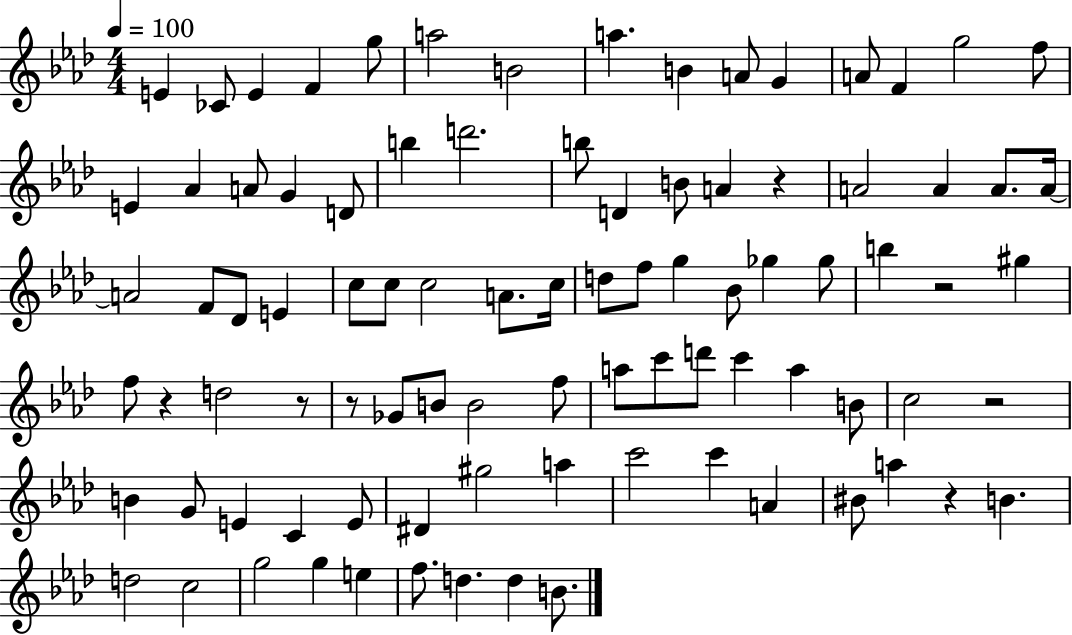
E4/q Cb4/e E4/q F4/q G5/e A5/h B4/h A5/q. B4/q A4/e G4/q A4/e F4/q G5/h F5/e E4/q Ab4/q A4/e G4/q D4/e B5/q D6/h. B5/e D4/q B4/e A4/q R/q A4/h A4/q A4/e. A4/s A4/h F4/e Db4/e E4/q C5/e C5/e C5/h A4/e. C5/s D5/e F5/e G5/q Bb4/e Gb5/q Gb5/e B5/q R/h G#5/q F5/e R/q D5/h R/e R/e Gb4/e B4/e B4/h F5/e A5/e C6/e D6/e C6/q A5/q B4/e C5/h R/h B4/q G4/e E4/q C4/q E4/e D#4/q G#5/h A5/q C6/h C6/q A4/q B#4/e A5/q R/q B4/q. D5/h C5/h G5/h G5/q E5/q F5/e. D5/q. D5/q B4/e.